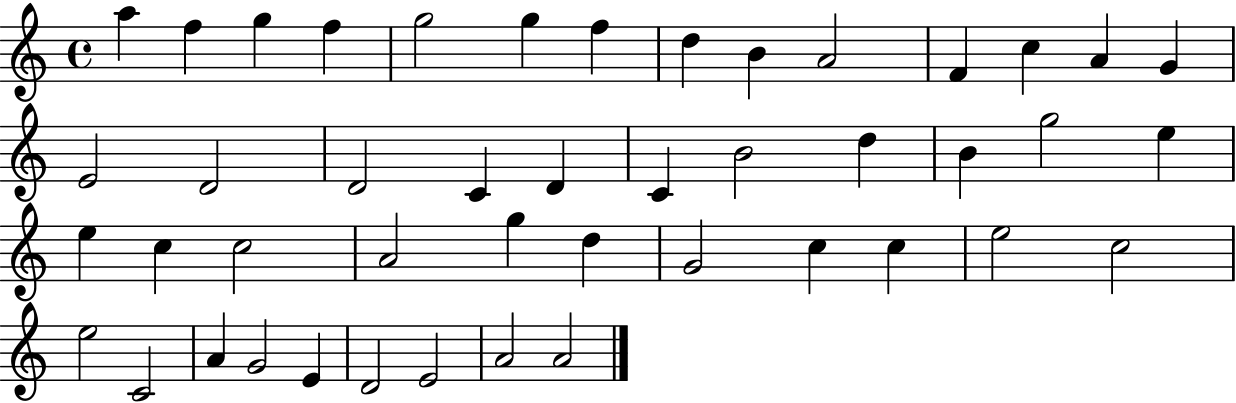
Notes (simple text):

A5/q F5/q G5/q F5/q G5/h G5/q F5/q D5/q B4/q A4/h F4/q C5/q A4/q G4/q E4/h D4/h D4/h C4/q D4/q C4/q B4/h D5/q B4/q G5/h E5/q E5/q C5/q C5/h A4/h G5/q D5/q G4/h C5/q C5/q E5/h C5/h E5/h C4/h A4/q G4/h E4/q D4/h E4/h A4/h A4/h